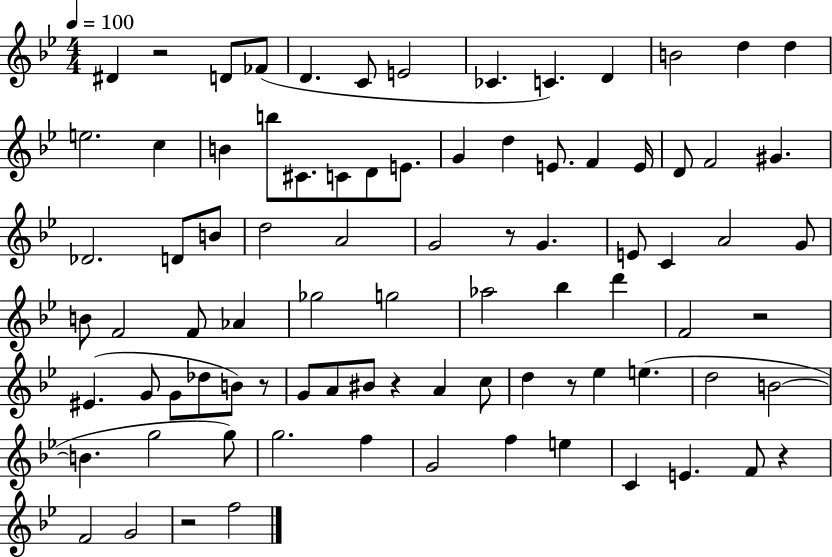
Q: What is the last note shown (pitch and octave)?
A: F5